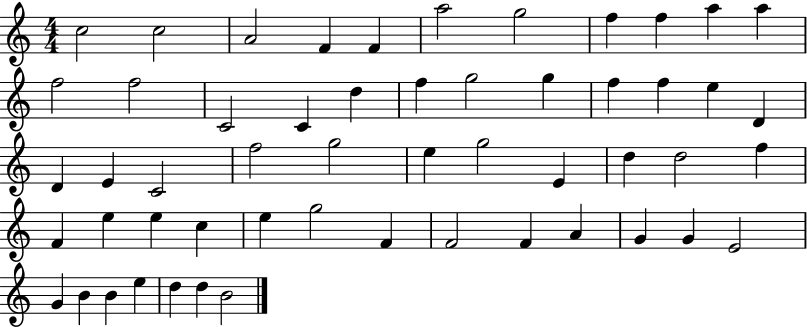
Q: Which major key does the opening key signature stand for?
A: C major